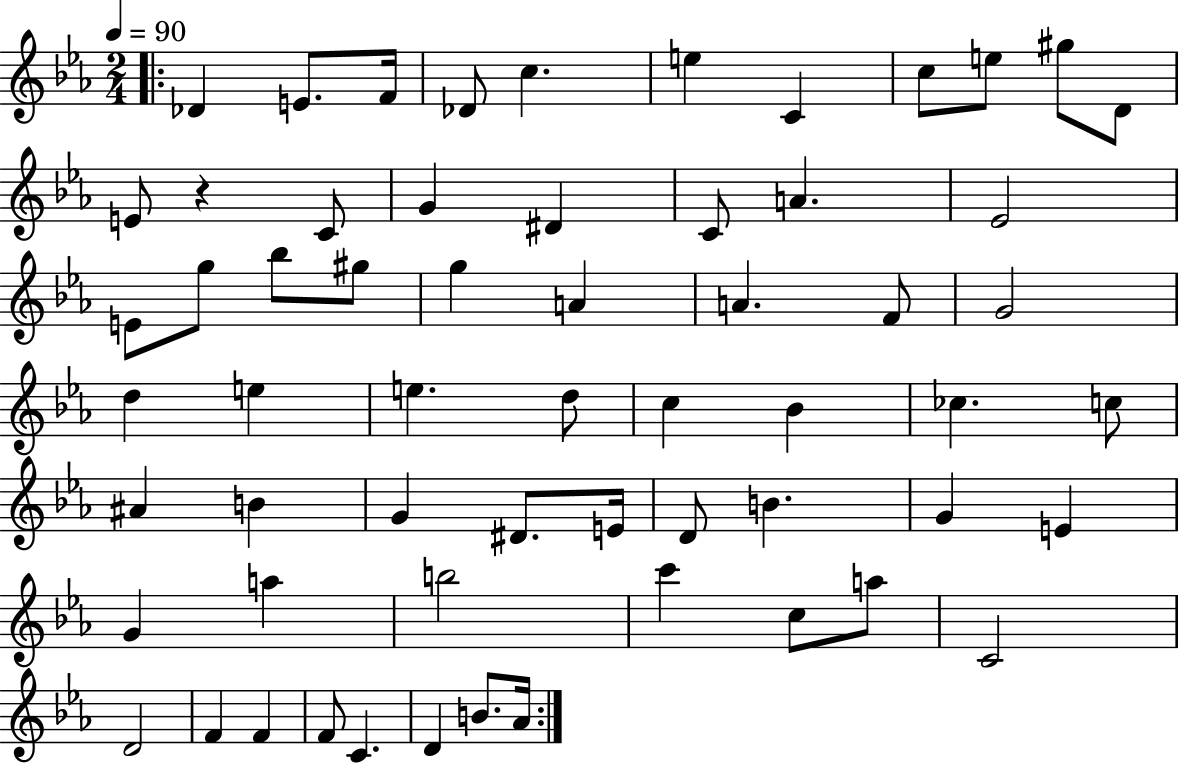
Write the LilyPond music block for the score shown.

{
  \clef treble
  \numericTimeSignature
  \time 2/4
  \key ees \major
  \tempo 4 = 90
  \repeat volta 2 { \bar ".|:" des'4 e'8. f'16 | des'8 c''4. | e''4 c'4 | c''8 e''8 gis''8 d'8 | \break e'8 r4 c'8 | g'4 dis'4 | c'8 a'4. | ees'2 | \break e'8 g''8 bes''8 gis''8 | g''4 a'4 | a'4. f'8 | g'2 | \break d''4 e''4 | e''4. d''8 | c''4 bes'4 | ces''4. c''8 | \break ais'4 b'4 | g'4 dis'8. e'16 | d'8 b'4. | g'4 e'4 | \break g'4 a''4 | b''2 | c'''4 c''8 a''8 | c'2 | \break d'2 | f'4 f'4 | f'8 c'4. | d'4 b'8. aes'16 | \break }
}